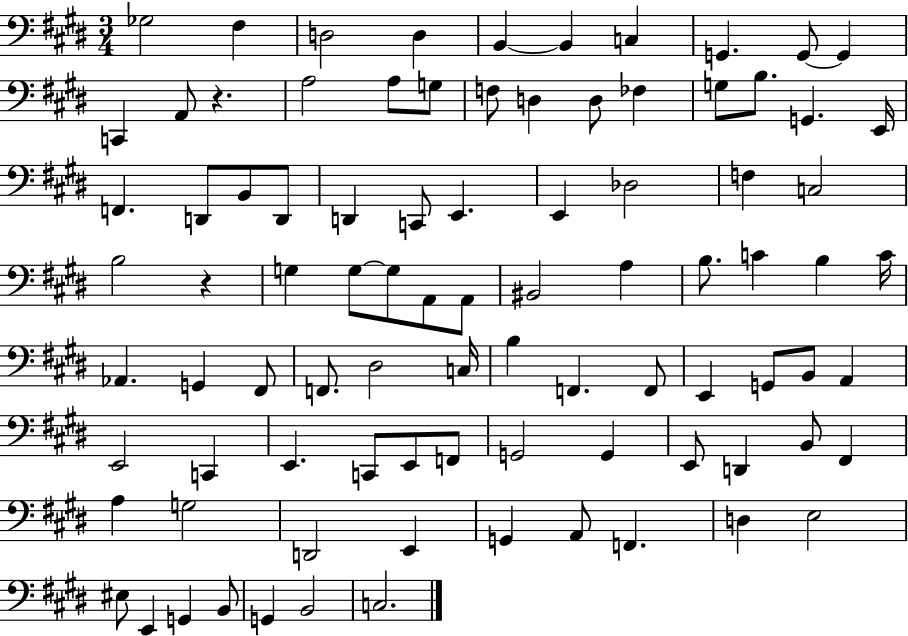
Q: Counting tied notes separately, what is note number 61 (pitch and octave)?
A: C2